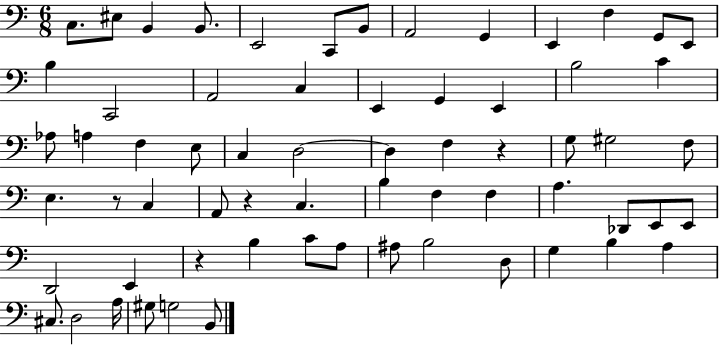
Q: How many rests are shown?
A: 4